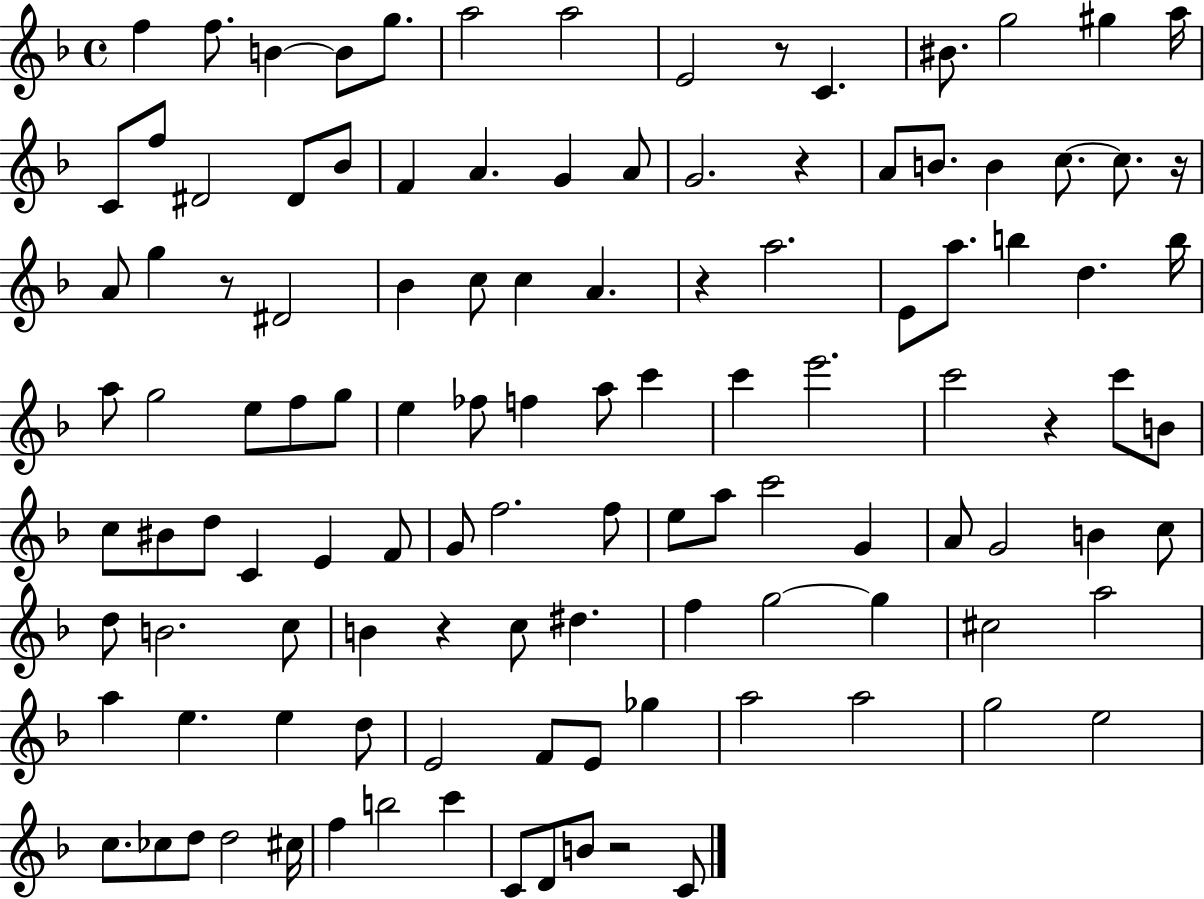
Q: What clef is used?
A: treble